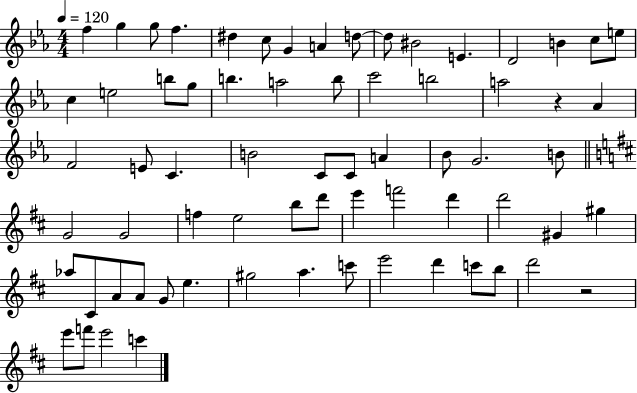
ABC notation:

X:1
T:
M:4/4
L:1/8
Q:1/4=120
K:Eb
f2 g2 g f3 | ^d2 c G2 =A2 =d- | d ^B4 =E3 | D4 =B2 c =e |
c2 =e4 =b g | =b3 =a4 =b | c'4 =b4 | =a4 z2 _A2 |
F4 =E C3 | =B4 C C =A2 | B G6 =B ||
K:Bm
G4 G4 | =f2 e4 b d' | e'2 =f'4 d'2 | d'4 ^G2 ^g2 |
_a C =A =A G e3 | ^g4 a3 =c' | e'4 d'2 =c' b | d'4 z4 |
e' =f' e'4 =c'2 |]